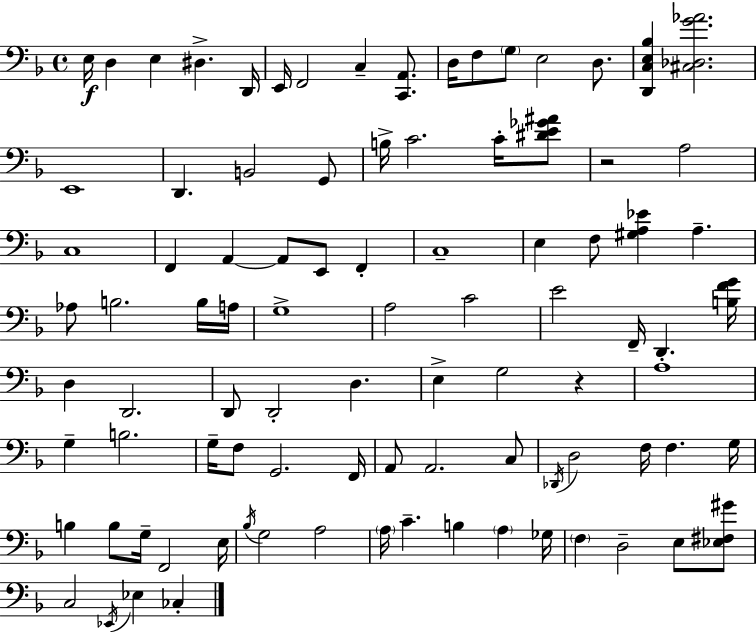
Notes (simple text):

E3/s D3/q E3/q D#3/q. D2/s E2/s F2/h C3/q [C2,A2]/e. D3/s F3/e G3/e E3/h D3/e. [D2,C3,E3,Bb3]/q [C#3,Db3,G4,Ab4]/h. E2/w D2/q. B2/h G2/e B3/s C4/h. C4/s [D#4,E4,Gb4,A#4]/e R/h A3/h C3/w F2/q A2/q A2/e E2/e F2/q C3/w E3/q F3/e [G#3,A3,Eb4]/q A3/q. Ab3/e B3/h. B3/s A3/s G3/w A3/h C4/h E4/h F2/s D2/q. [B3,F4,G4]/s D3/q D2/h. D2/e D2/h D3/q. E3/q G3/h R/q A3/w G3/q B3/h. G3/s F3/e G2/h. F2/s A2/e A2/h. C3/e {Db2/s} D3/h F3/s F3/q. G3/s B3/q B3/e G3/s F2/h E3/s {Bb3/s} G3/h A3/h A3/s C4/q. B3/q A3/q Gb3/s F3/q D3/h E3/e [Eb3,F#3,G#4]/e C3/h {Eb2/s} Eb3/q Cb3/q